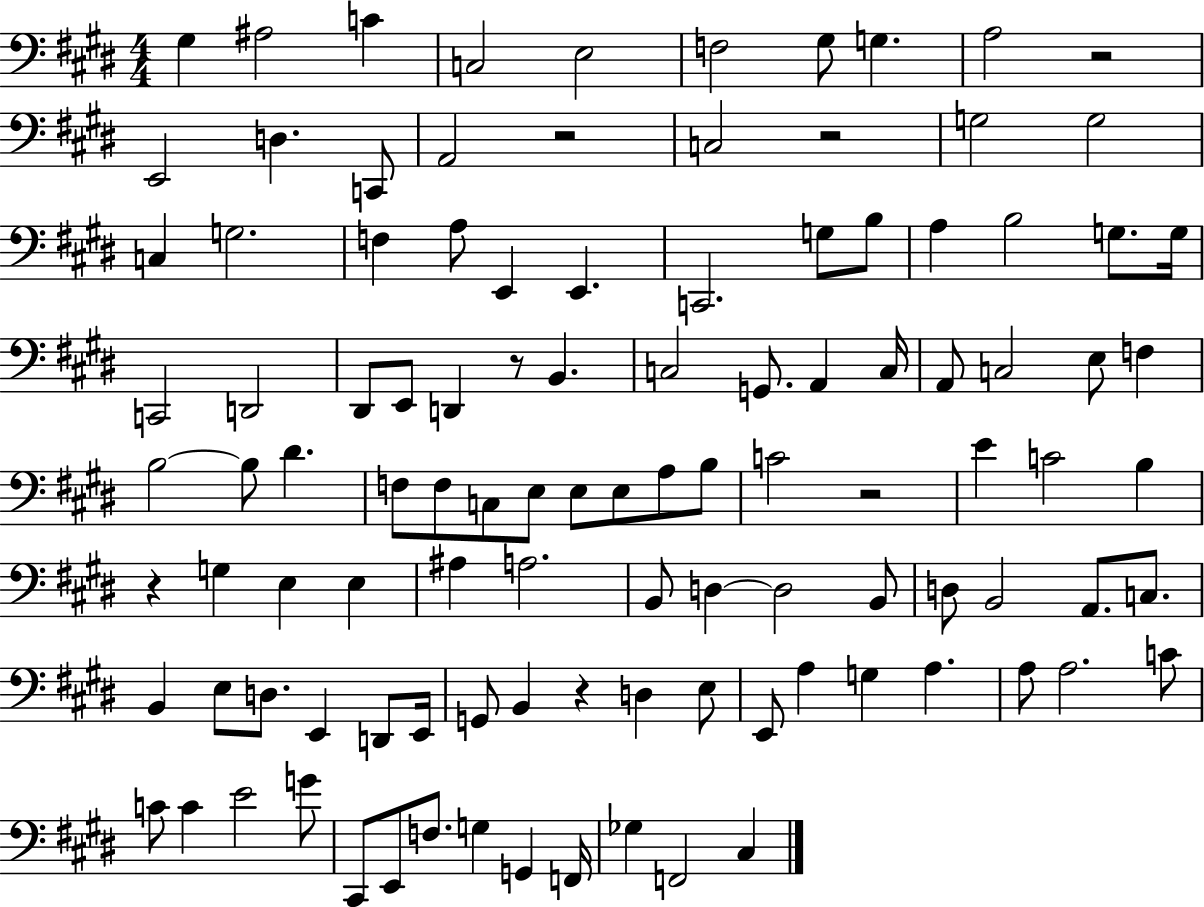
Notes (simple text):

G#3/q A#3/h C4/q C3/h E3/h F3/h G#3/e G3/q. A3/h R/h E2/h D3/q. C2/e A2/h R/h C3/h R/h G3/h G3/h C3/q G3/h. F3/q A3/e E2/q E2/q. C2/h. G3/e B3/e A3/q B3/h G3/e. G3/s C2/h D2/h D#2/e E2/e D2/q R/e B2/q. C3/h G2/e. A2/q C3/s A2/e C3/h E3/e F3/q B3/h B3/e D#4/q. F3/e F3/e C3/e E3/e E3/e E3/e A3/e B3/e C4/h R/h E4/q C4/h B3/q R/q G3/q E3/q E3/q A#3/q A3/h. B2/e D3/q D3/h B2/e D3/e B2/h A2/e. C3/e. B2/q E3/e D3/e. E2/q D2/e E2/s G2/e B2/q R/q D3/q E3/e E2/e A3/q G3/q A3/q. A3/e A3/h. C4/e C4/e C4/q E4/h G4/e C#2/e E2/e F3/e. G3/q G2/q F2/s Gb3/q F2/h C#3/q